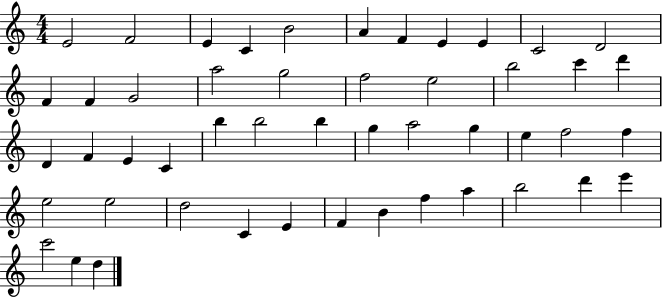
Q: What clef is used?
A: treble